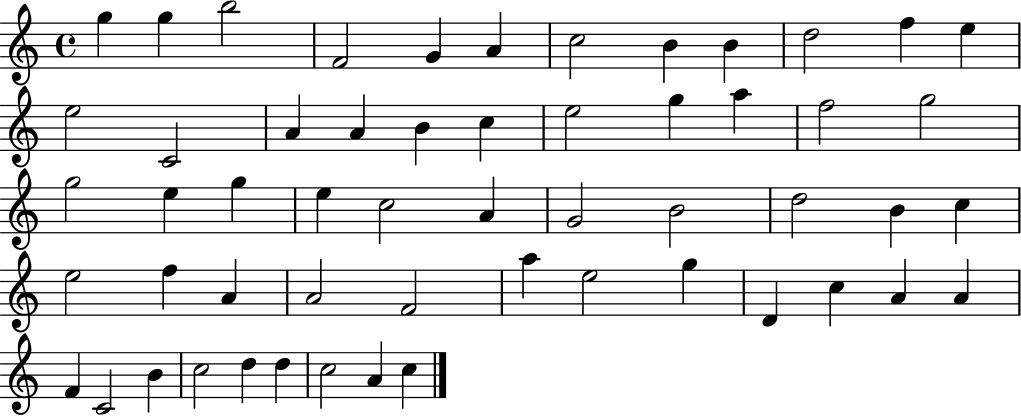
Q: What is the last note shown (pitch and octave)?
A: C5